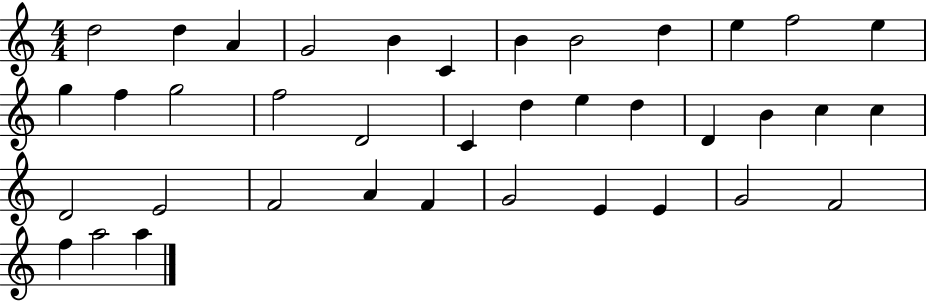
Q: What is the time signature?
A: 4/4